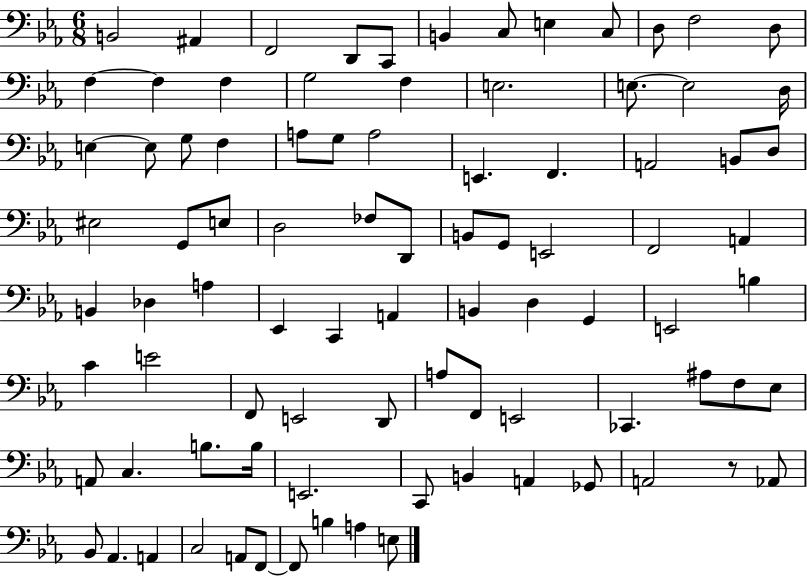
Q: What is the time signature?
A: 6/8